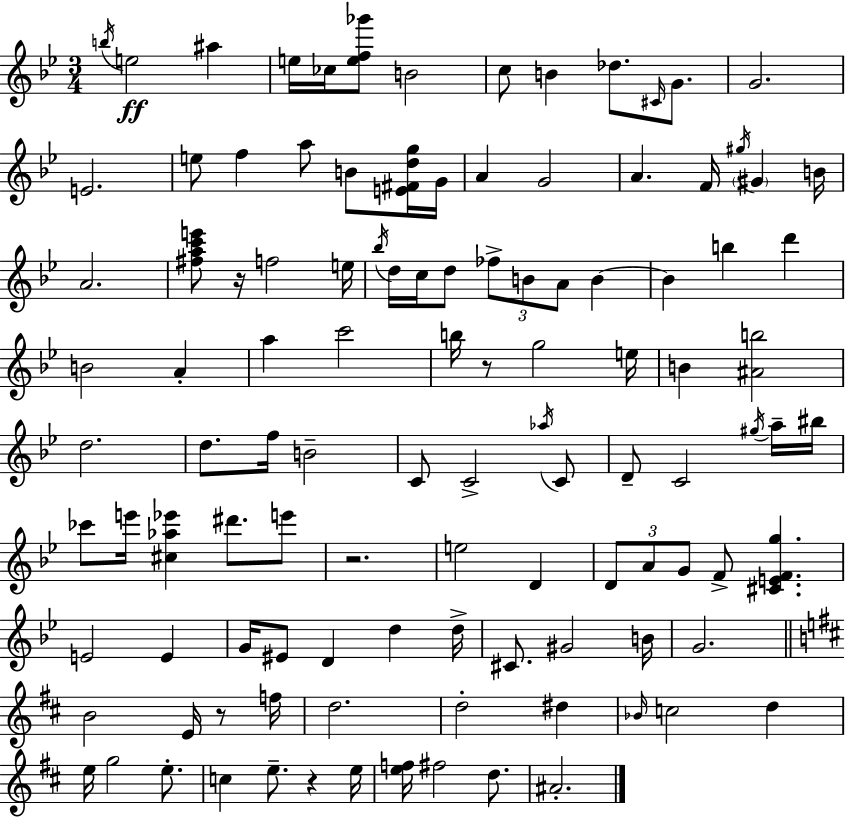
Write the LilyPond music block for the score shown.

{
  \clef treble
  \numericTimeSignature
  \time 3/4
  \key bes \major
  \acciaccatura { b''16 }\ff e''2 ais''4 | e''16 ces''16 <e'' f'' ges'''>8 b'2 | c''8 b'4 des''8. \grace { cis'16 } g'8. | g'2. | \break e'2. | e''8 f''4 a''8 b'8 <e' fis' d'' g''>16 g'16 | a'4 g'2 | a'4. f'16 \acciaccatura { gis''16 } \parenthesize gis'4 b'16 | \break a'2. | <fis'' a'' c''' e'''>8 r16 f''2 e''16 | \acciaccatura { bes''16 } d''16 c''16 d''8 \tuplet 3/2 { fes''8-> b'8 a'8 } b'4~ | b'4 b''4 d'''4 | \break b'2 a'4-. | a''4 c'''2 | b''16 r8 g''2 e''16 | b'4 <ais' b''>2 | \break d''2. | d''8. f''16 b'2-- | c'8 c'2-> \acciaccatura { aes''16 } c'8 | d'8-- c'2 \acciaccatura { gis''16 } a''16-- bis''16 | \break ces'''8 e'''16 <cis'' aes'' ees'''>4 dis'''8. e'''8 | r2. | e''2 d'4 | \tuplet 3/2 { d'8 a'8 g'8 } f'8-> <cis' e' f' g''>4. | \break e'2 e'4 | g'16 eis'8 d'4 d''4 d''16-> | cis'8. gis'2 b'16 | g'2. | \break \bar "||" \break \key d \major b'2 e'16 r8 f''16 | d''2. | d''2-. dis''4 | \grace { bes'16 } c''2 d''4 | \break e''16 g''2 e''8.-. | c''4 e''8.-- r4 e''16 | <e'' f''>16 fis''2 d''8. | ais'2.-. | \break \bar "|."
}